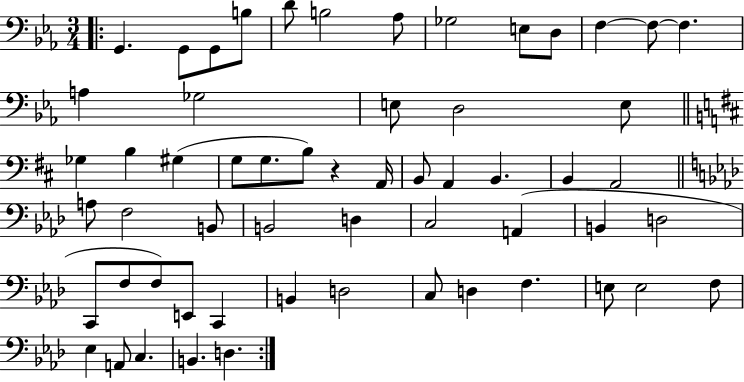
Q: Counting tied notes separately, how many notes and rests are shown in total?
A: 58